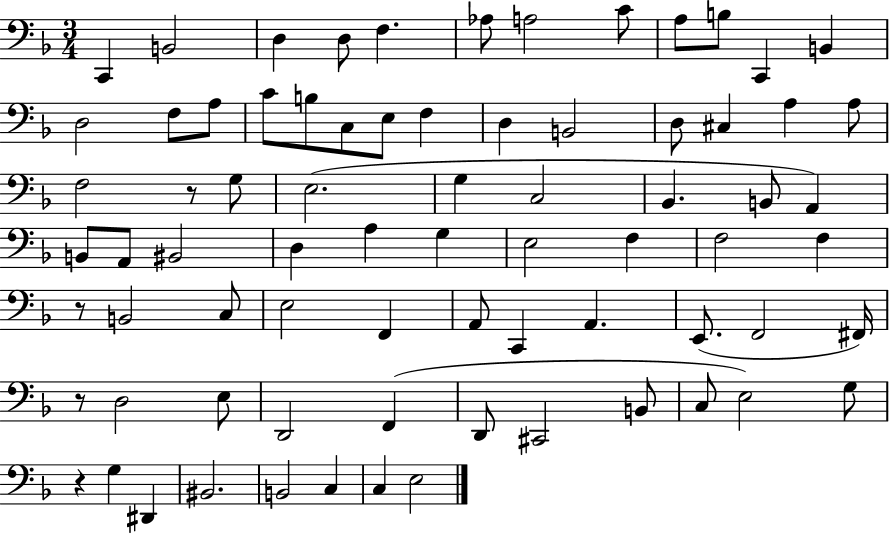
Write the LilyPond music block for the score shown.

{
  \clef bass
  \numericTimeSignature
  \time 3/4
  \key f \major
  c,4 b,2 | d4 d8 f4. | aes8 a2 c'8 | a8 b8 c,4 b,4 | \break d2 f8 a8 | c'8 b8 c8 e8 f4 | d4 b,2 | d8 cis4 a4 a8 | \break f2 r8 g8 | e2.( | g4 c2 | bes,4. b,8 a,4) | \break b,8 a,8 bis,2 | d4 a4 g4 | e2 f4 | f2 f4 | \break r8 b,2 c8 | e2 f,4 | a,8 c,4 a,4. | e,8.( f,2 fis,16) | \break r8 d2 e8 | d,2 f,4( | d,8 cis,2 b,8 | c8 e2) g8 | \break r4 g4 dis,4 | bis,2. | b,2 c4 | c4 e2 | \break \bar "|."
}